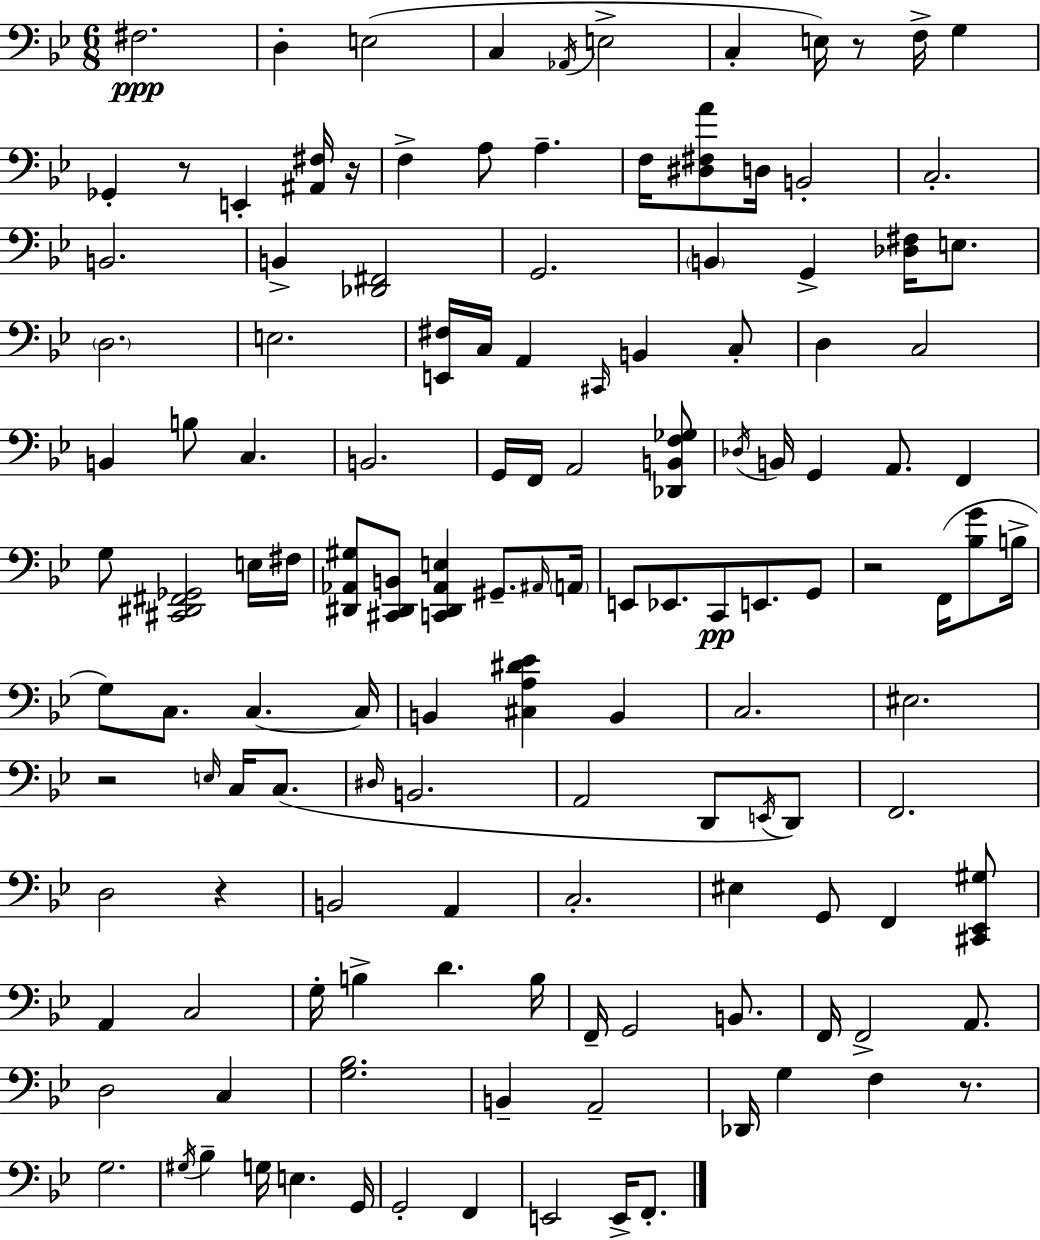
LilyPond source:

{
  \clef bass
  \numericTimeSignature
  \time 6/8
  \key bes \major
  fis2.\ppp | d4-. e2( | c4 \acciaccatura { aes,16 } e2-> | c4-. e16) r8 f16-> g4 | \break ges,4-. r8 e,4-. <ais, fis>16 r16 | f4-> a8 a4.-- | f16 <dis fis a'>8 d16 b,2-. | c2.-. | \break b,2. | b,4-> <des, fis,>2 | g,2. | \parenthesize b,4 g,4-> <des fis>16 e8. | \break \parenthesize d2. | e2. | <e, fis>16 c16 a,4 \grace { cis,16 } b,4 c8-. | d4 c2 | \break b,4 b8 c4. | b,2. | g,16 f,16 a,2 <des, b, f ges>8 | \acciaccatura { des16 } b,16 g,4 a,8. f,4 | \break g8 <cis, dis, fis, ges,>2 e16 fis16 | <dis, aes, gis>8 <cis, dis, b,>8 <c, dis, aes, e>4 gis,8.-- \grace { ais,16 } \parenthesize a,16 | e,8 ees,8. c,8\pp e,8. g,8 | r2 f,16( <bes g'>8 b16-> | \break g8) c8. c4.~ c16 | b,4 <cis a dis' ees'>4 b,4 | c2. | eis2. | \break r2 \grace { e16 } c16 c8.( | \grace { dis16 } b,2. | a,2 d,8 \acciaccatura { e,16 }) d,8 | f,2. | \break d2 r4 | b,2 a,4 | c2.-. | eis4 g,8 f,4 <cis, ees, gis>8 | \break a,4 c2 | g16-. b4-> d'4. b16 | f,16-- g,2 b,8. | f,16 f,2-> a,8. | \break d2 c4 | <g bes>2. | b,4-- a,2-- | des,16 g4 f4 r8. | \break g2. | \acciaccatura { gis16 } bes4-- g16 e4. g,16 | g,2-. f,4 | e,2 e,16-> f,8.-. | \break \bar "|."
}